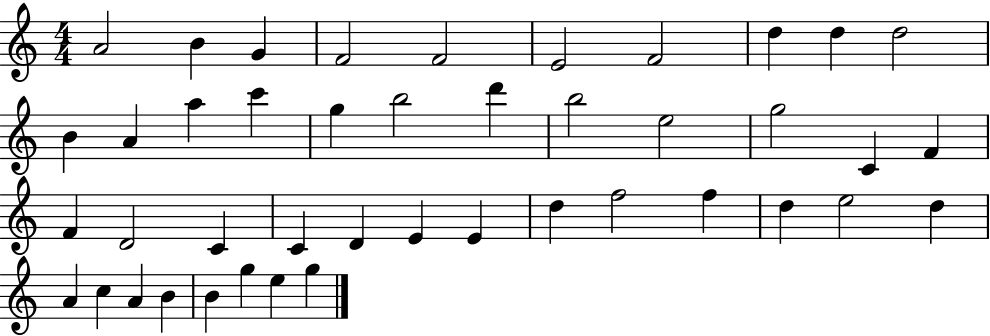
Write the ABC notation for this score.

X:1
T:
M:4/4
L:1/8
K:C
A4 B2 G2 | F4 F4 | E4 F4 | d2 d2 d4 |
B2 A2 a2 c'2 | g2 b4 d'2 | b4 e4 | g4 C2 F2 |
F2 D4 C2 | C2 D2 E2 E2 | d2 f4 f2 | d2 e4 d2 |
A2 c2 A2 B2 | B2 g2 e2 g2 |]